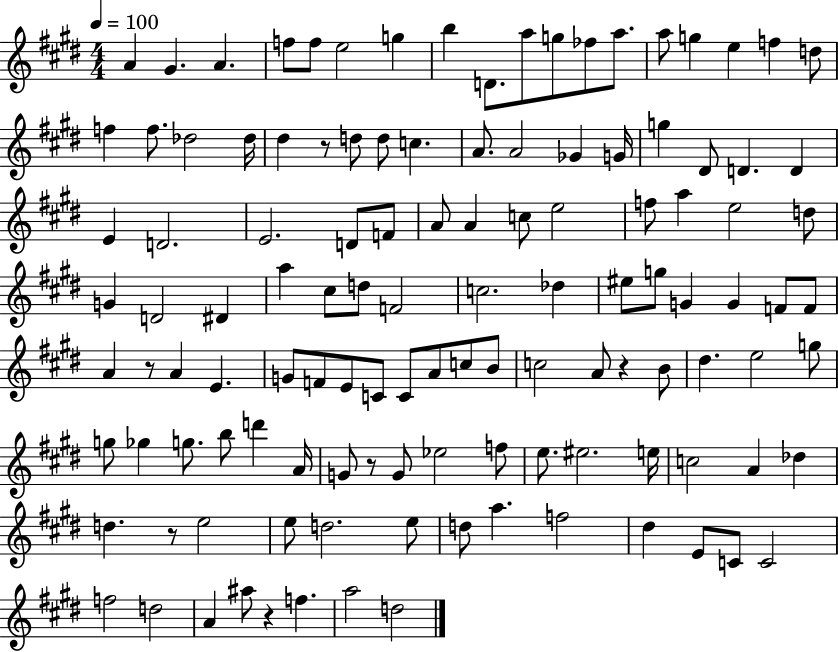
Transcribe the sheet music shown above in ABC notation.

X:1
T:
M:4/4
L:1/8
Q:1/4=100
K:E
A2 G3 A3 | =f =f e4 =g2 | b2 =D3/2 a =g _f a3/2 | a =g2 e2 =f2 =d |
=f2 =f3/2 _d4 _d/2 | d2 z =d =d =c3 | A3/2 A4 _G2 =G/2 | =g2 D =D3 =D2 |
E2 =D6 | E6 =D =F | A A2 =c e4 | =f a2 e4 =d |
=G2 =D4 ^D2 | a2 c =d =F4 | =c6 _d2 | ^e =g =G2 =G2 =F =F |
A2 z A2 E3 | =G =F E =C =C A =c B | =c4 A z2 B | d3 e4 =g |
=g _g2 =g3/2 b =d'2 A/2 | =G z =G _e4 =f | e3/2 ^e6 =e/2 | =c4 A2 _d2 |
=d3 z e4 | e =d6 e | =d a3 =f4 | d2 E =C =C4 |
=f4 =d4 | A2 ^a z2 =f3 | a4 =d4 |]